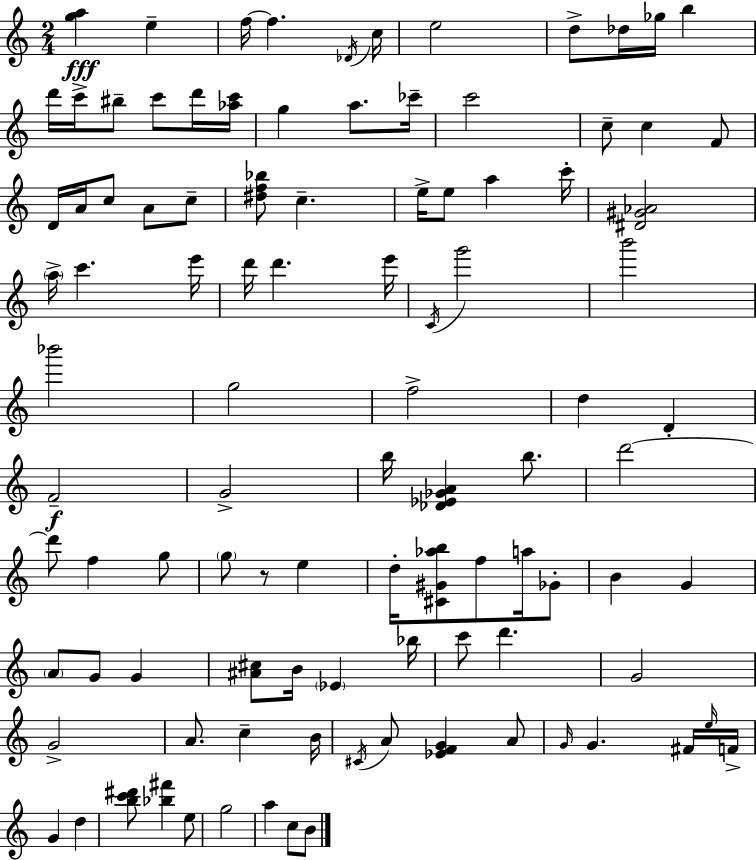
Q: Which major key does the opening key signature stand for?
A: C major